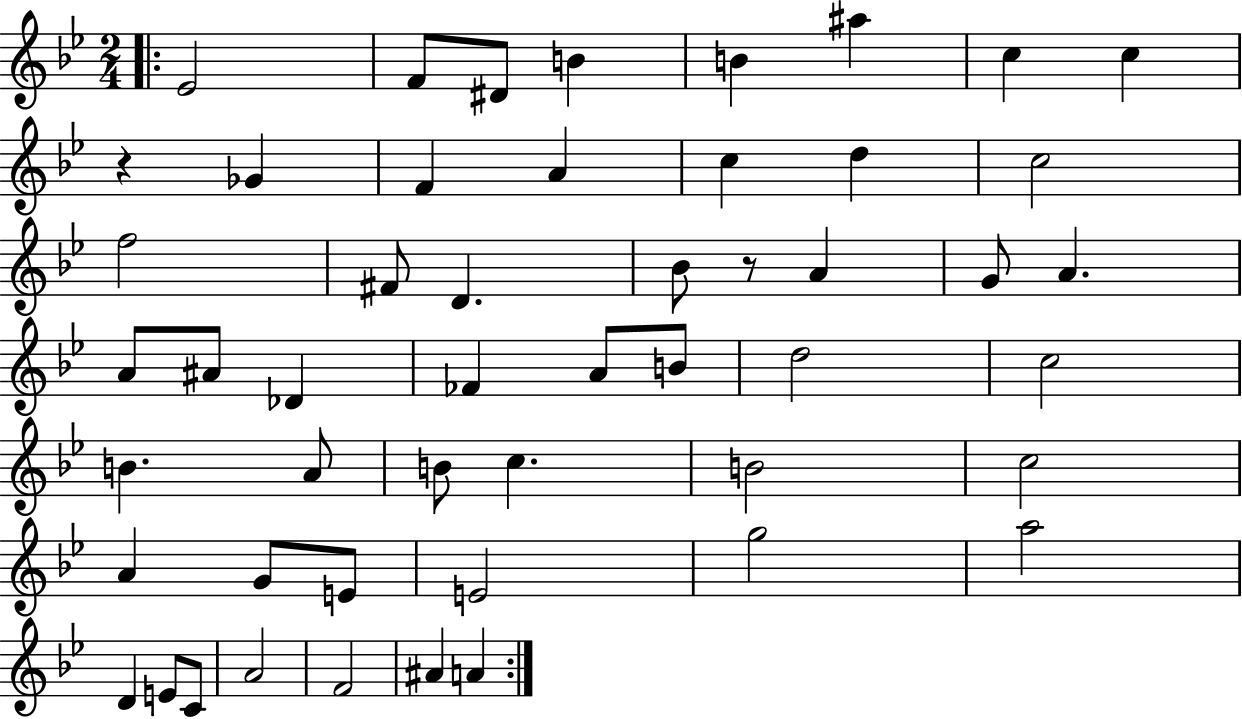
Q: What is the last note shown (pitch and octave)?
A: A4